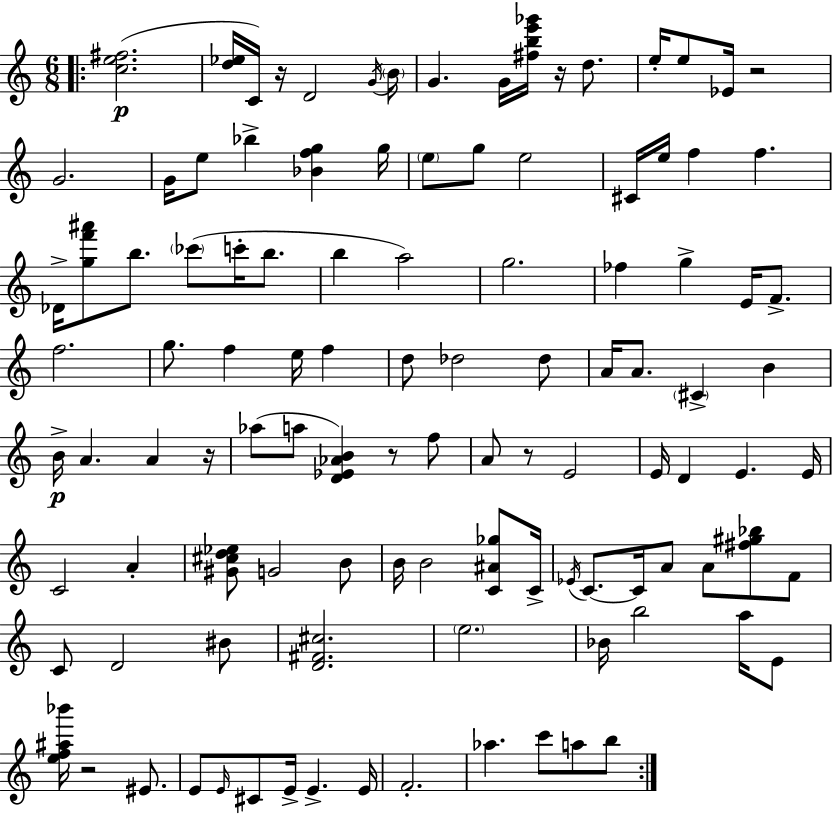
[C5,E5,F#5]/h. [D5,Eb5]/s C4/s R/s D4/h {G4/s} B4/s G4/q. G4/s [F#5,B5,E6,Gb6]/s R/s D5/e. E5/s E5/e Eb4/s R/h G4/h. G4/s E5/e Bb5/q [Bb4,F5,G5]/q G5/s E5/e G5/e E5/h C#4/s E5/s F5/q F5/q. Db4/s [G5,F6,A#6]/e B5/e. Cb6/e C6/s B5/e. B5/q A5/h G5/h. Fb5/q G5/q E4/s F4/e. F5/h. G5/e. F5/q E5/s F5/q D5/e Db5/h Db5/e A4/s A4/e. C#4/q B4/q B4/s A4/q. A4/q R/s Ab5/e A5/e [D4,Eb4,Ab4,B4]/q R/e F5/e A4/e R/e E4/h E4/s D4/q E4/q. E4/s C4/h A4/q [G#4,C#5,D5,Eb5]/e G4/h B4/e B4/s B4/h [C4,A#4,Gb5]/e C4/s {Eb4/s} C4/e. C4/s A4/e A4/e [F#5,G#5,Bb5]/e F4/e C4/e D4/h B#4/e [D4,F#4,C#5]/h. E5/h. Bb4/s B5/h A5/s E4/e [E5,F5,A#5,Bb6]/s R/h E#4/e. E4/e {E4/s} C#4/e E4/s E4/q. E4/s F4/h. Ab5/q. C6/e A5/e B5/e